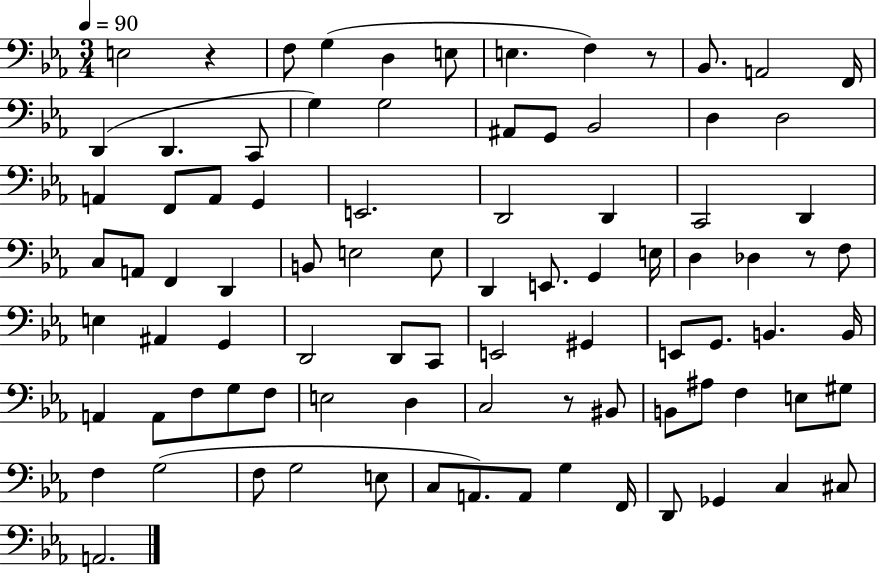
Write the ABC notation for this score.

X:1
T:
M:3/4
L:1/8
Q:1/4=90
K:Eb clef=bass
=E,4 z2 | F, (G,2 D,2 =E, | =E,3 F,2) z | B,,3/2 =A,,4 F,,/2 |
(D,,2 D,,3 C,, | G,2) G,4 | ^A,, G,, B,,4 | D,2 D,4 |
=A,,2 F,, =A,, G,,2 | =E,,6 | D,,4 D,,2 | C,,4 D,,2 |
C, =A,, F,,2 D,,2 | =B,, =E,4 =E, | D,,2 =E,,3/2 G,,2 =E,/2 | D,2 _D,2 z F, |
=E,2 ^A,,2 G,,2 | D,,4 D,, C,, | =E,,4 ^G,,2 | =E,, G,,3/2 =B,,3 =B,,/2 |
=A,,2 =A,, F, G, F, | =E,4 D,2 | C,4 z ^B,, | =B,, ^A, F,2 =E, ^G, |
F,2 (G,4 | F, G,4 =E, | C, =A,,3/2) =A,, G,2 F,,/2 | D,, _G,,2 C,2 ^C, |
=A,,6 |]